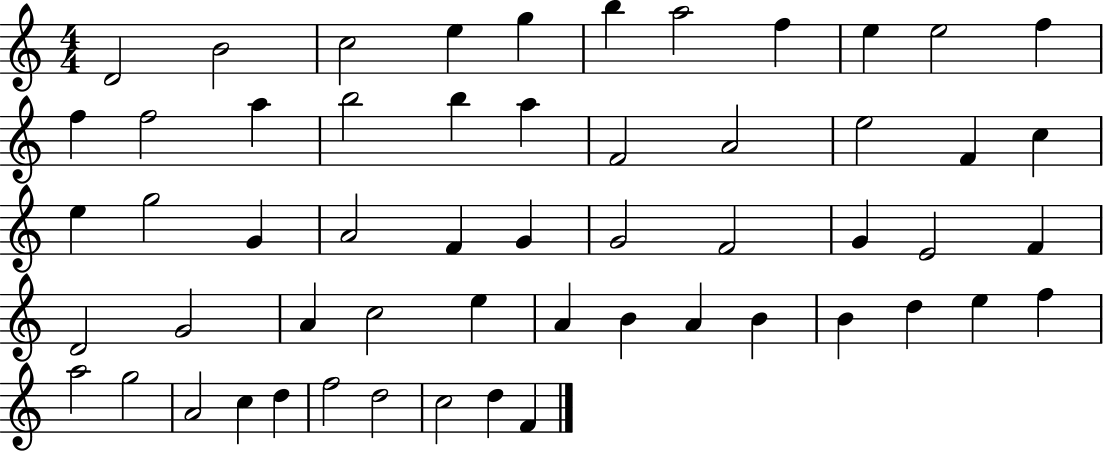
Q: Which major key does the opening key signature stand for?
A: C major